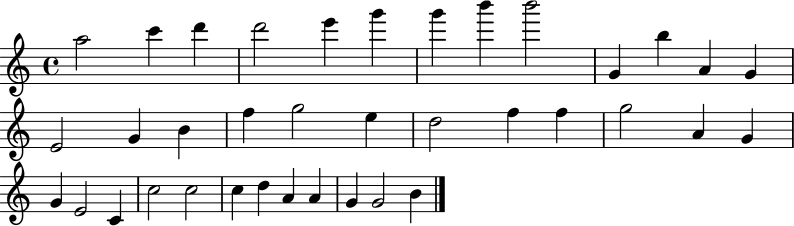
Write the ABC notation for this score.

X:1
T:
M:C
L:1/8
K:C
a4 c'2 d'2 | d'4 e'2 g'2 | g'2 b'2 b'4 | G2 b2 A2 G2 |
E4 G2 B2 | f2 g4 e2 | d4 f2 f2 | g4 A2 G2 |
G2 E4 C2 | c4 c4 | c2 d2 A2 A2 | G2 G4 B2 |]